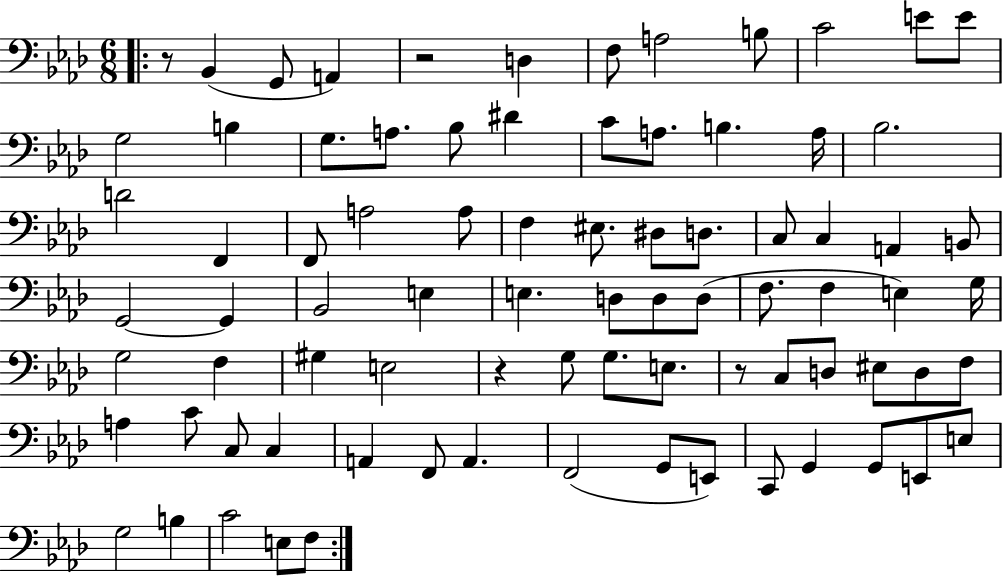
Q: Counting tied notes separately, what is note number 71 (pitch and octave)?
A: G2